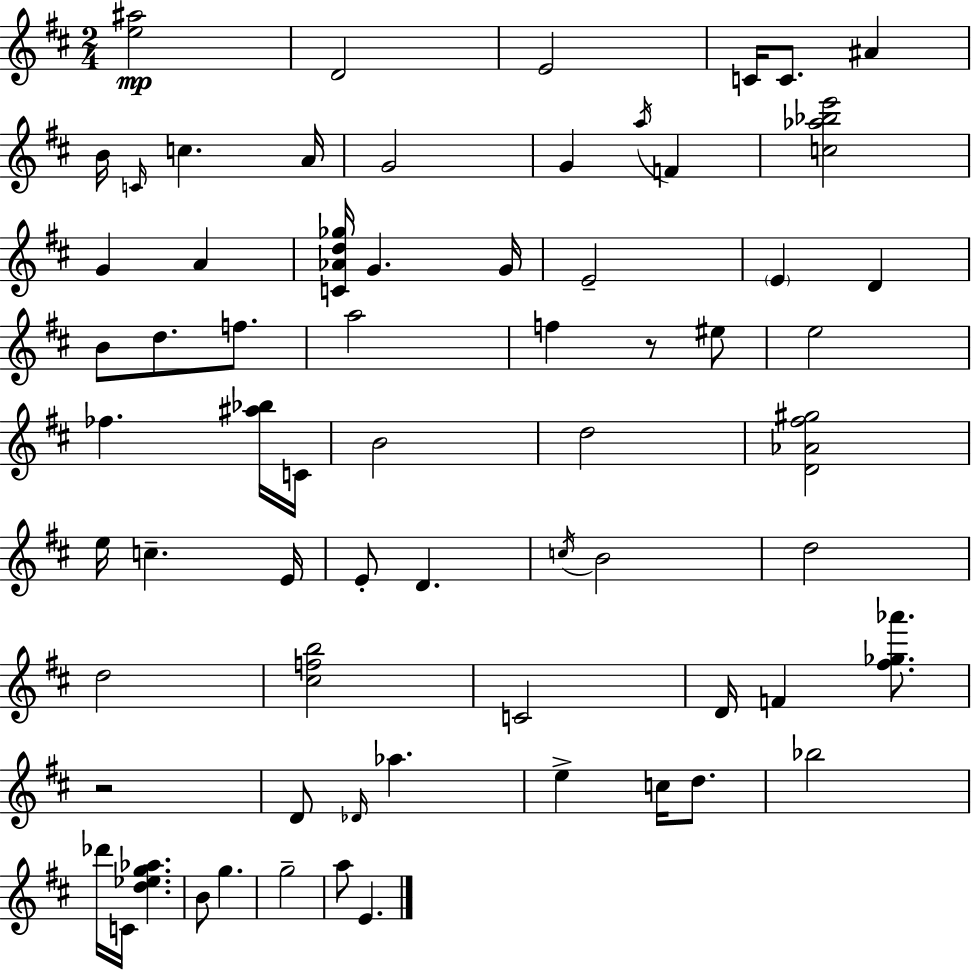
[E5,A#5]/h D4/h E4/h C4/s C4/e. A#4/q B4/s {C4/s} C5/q. A4/s G4/h G4/q {A5/s} F4/q [C5,Ab5,Bb5,E6]/h G4/q A4/q [C4,Ab4,D5,Gb5]/s G4/q. G4/s E4/h E4/q D4/q B4/e D5/e. F5/e. A5/h F5/q R/e E#5/e E5/h Fb5/q. [A#5,Bb5]/s C4/s B4/h D5/h [D4,Ab4,F#5,G#5]/h E5/s C5/q. E4/s E4/e D4/q. {C5/s} B4/h D5/h D5/h [C#5,F5,B5]/h C4/h D4/s F4/q [F#5,Gb5,Ab6]/e. R/h D4/e {Db4/s} Ab5/q. E5/q C5/s D5/e. Bb5/h Db6/s C4/s [D5,Eb5,G5,Ab5]/q. B4/e G5/q. G5/h A5/e E4/q.